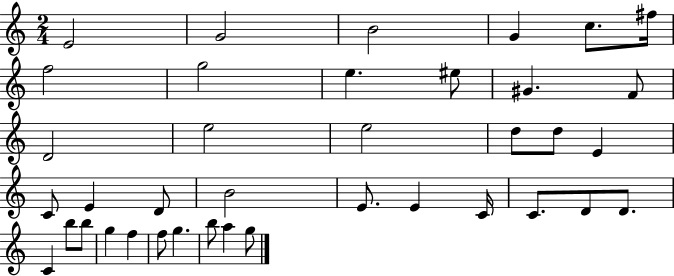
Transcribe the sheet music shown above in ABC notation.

X:1
T:
M:2/4
L:1/8
K:C
E4 | G4 | B4 | G2 c3/2 ^f/2 |
f4 | g4 | e3 ^e | ^G3 F |
D4 | e4 | e4 | d d E2 |
C E2 D | B4 | E3/2 E2 C/2 | C3/2 D D3/2 |
C2 b b | g2 f2 | f g3 | b a2 g |]